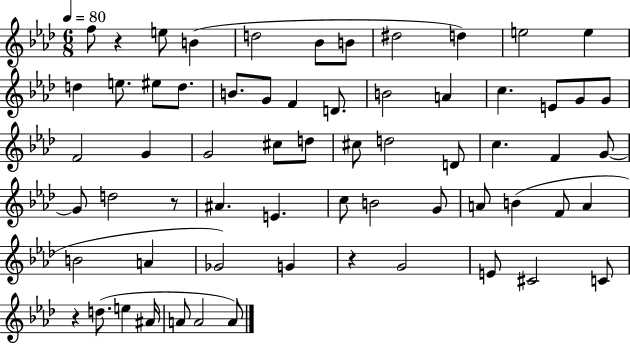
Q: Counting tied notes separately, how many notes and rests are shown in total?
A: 64